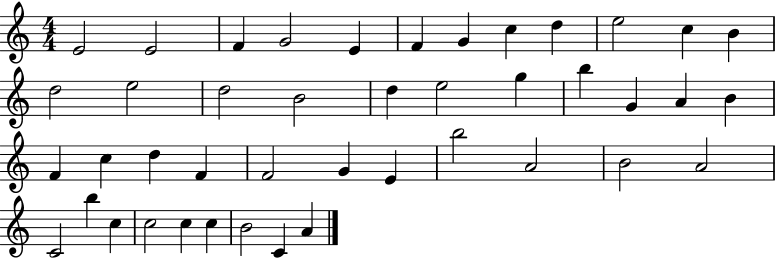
E4/h E4/h F4/q G4/h E4/q F4/q G4/q C5/q D5/q E5/h C5/q B4/q D5/h E5/h D5/h B4/h D5/q E5/h G5/q B5/q G4/q A4/q B4/q F4/q C5/q D5/q F4/q F4/h G4/q E4/q B5/h A4/h B4/h A4/h C4/h B5/q C5/q C5/h C5/q C5/q B4/h C4/q A4/q